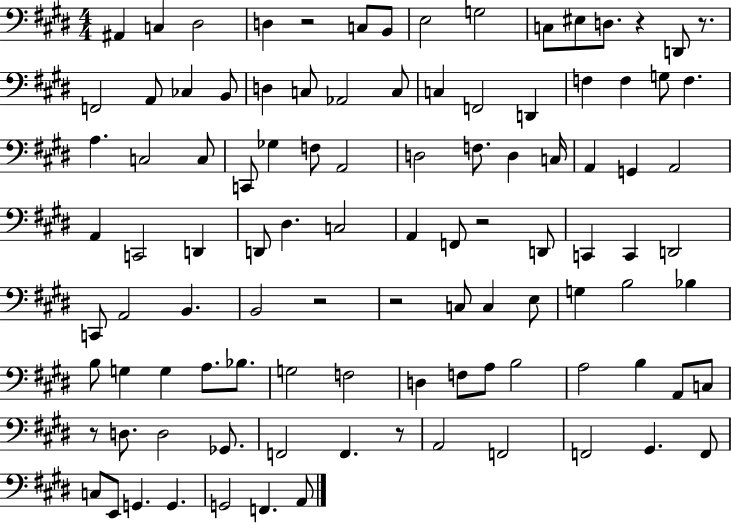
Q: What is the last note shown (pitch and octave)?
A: A2